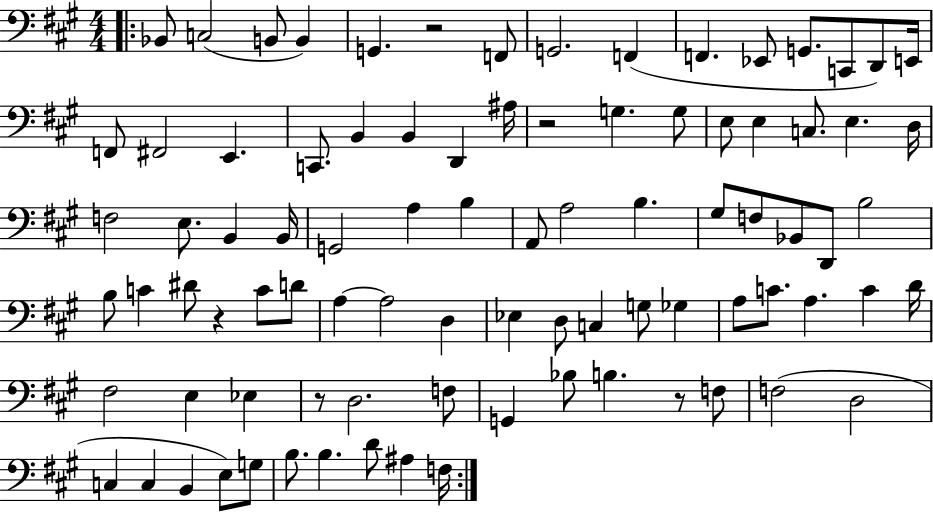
{
  \clef bass
  \numericTimeSignature
  \time 4/4
  \key a \major
  \repeat volta 2 { \bar ".|:" bes,8 c2( b,8 b,4) | g,4. r2 f,8 | g,2. f,4( | f,4. ees,8 g,8. c,8 d,8) e,16 | \break f,8 fis,2 e,4. | c,8. b,4 b,4 d,4 ais16 | r2 g4. g8 | e8 e4 c8. e4. d16 | \break f2 e8. b,4 b,16 | g,2 a4 b4 | a,8 a2 b4. | gis8 f8 bes,8 d,8 b2 | \break b8 c'4 dis'8 r4 c'8 d'8 | a4~ a2 d4 | ees4 d8 c4 g8 ges4 | a8 c'8. a4. c'4 d'16 | \break fis2 e4 ees4 | r8 d2. f8 | g,4 bes8 b4. r8 f8 | f2( d2 | \break c4 c4 b,4 e8) g8 | b8. b4. d'8 ais4 f16 | }
}